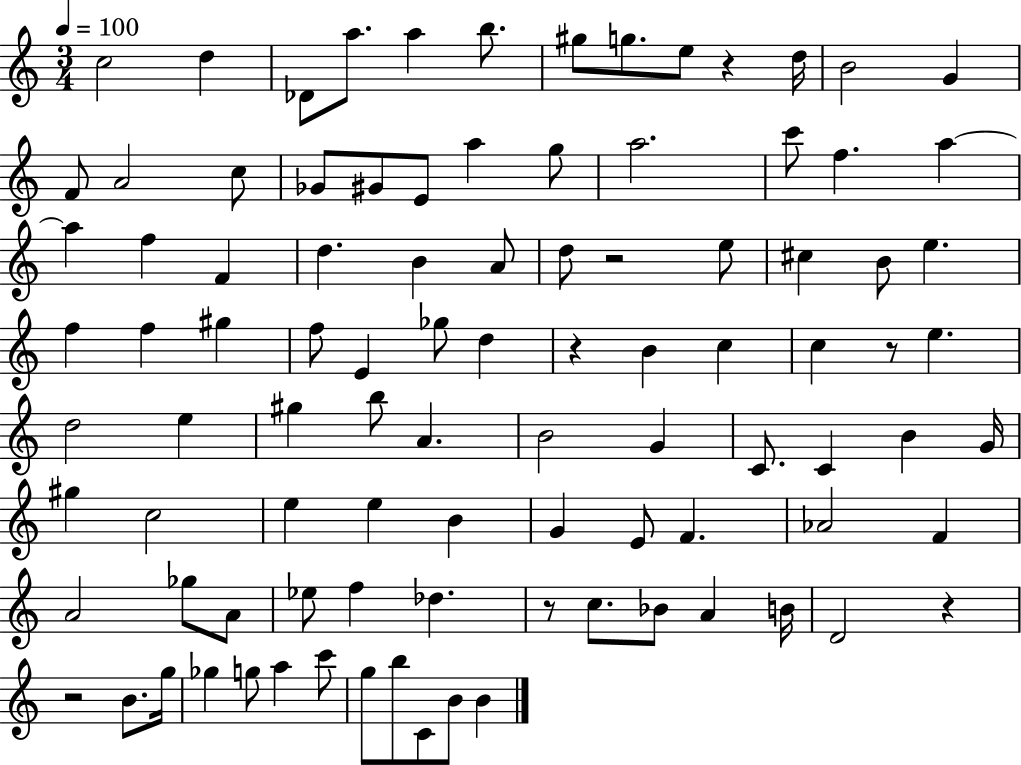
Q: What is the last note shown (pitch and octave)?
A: B4